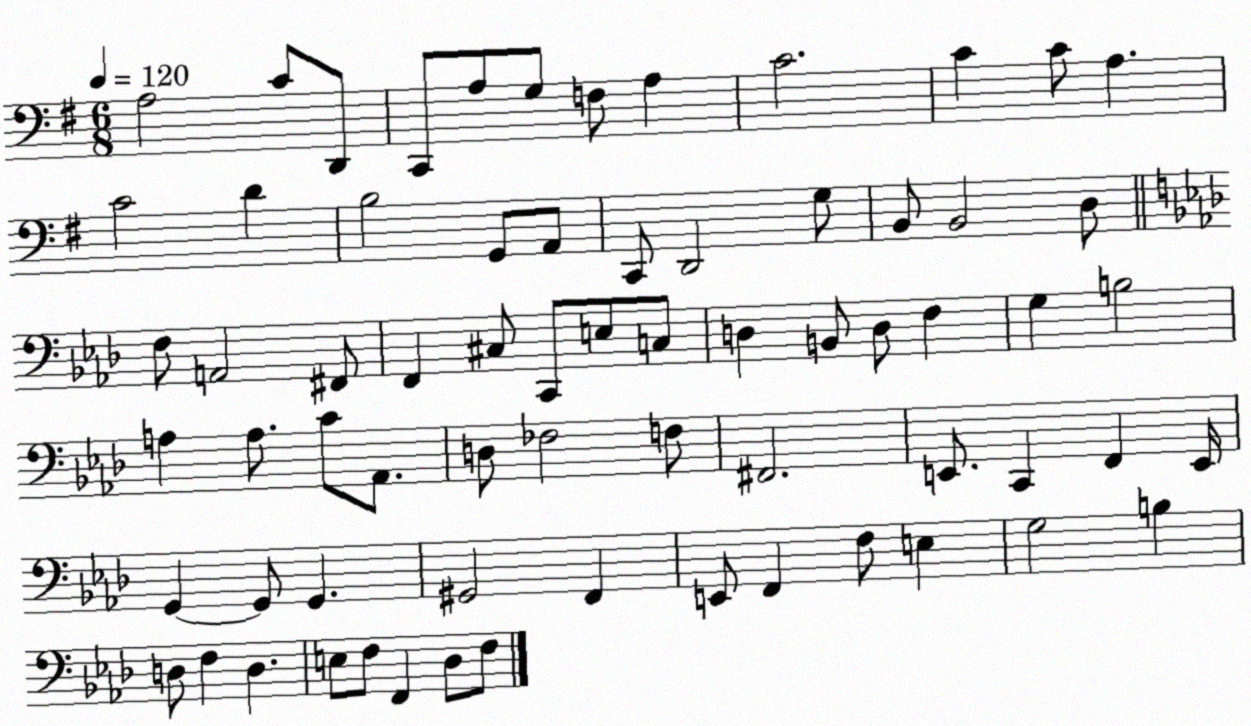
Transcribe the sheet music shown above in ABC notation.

X:1
T:
M:6/8
L:1/8
Q:1/4=120
K:G clef=bass
A,4 C D,, | C,, A, G, =F, A,2 | C6 | C2 C A,3 |
C4 D2 | B,4 G,, A,, | C,, D,,4 G, | B,, B,,4 D, ||
K:Ab clef=bass
F, =A,,4 ^F,, | F,,2 ^C, =C,, =E, =C, | =D,2 =B,, =D, F,2 | G,2 =B,4 |
=A,2 =A,3/2 C _A,,3/2 | =D, _F,4 =F, | ^F,,6 | =E,,3/2 C,,2 F,,2 =E,,/2 |
G,,2- G,, G,,3 | ^G,,4 F,,2 | =E,, F,,2 F, =E,2 | G,4 =B,2 |
=D, F,2 =D,3 | =E, F, F,,2 D, F, |]